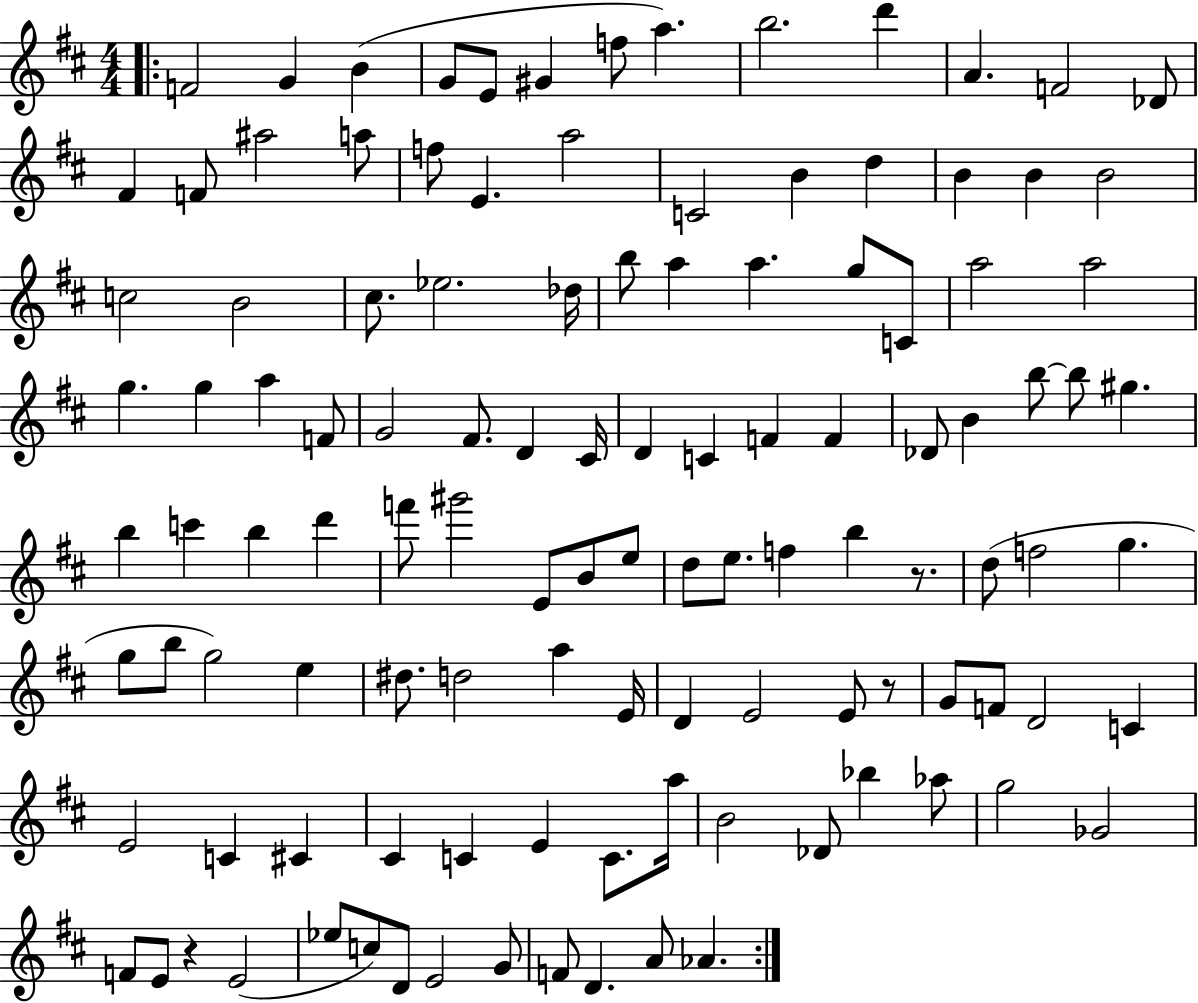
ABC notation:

X:1
T:
M:4/4
L:1/8
K:D
|: =F4 G2 (B2 | G E ^G2 =f a3) | b6 d'2 | A3 =F4 _D |
F2 =F ^a4 =a | =f E3 a4 | =C4 B2 d2 | B2 B2 B4 |
=c4 B4 | c3/2 _e6 _d/2 | b a2 a3 g =C | a4 a4 |
g3 g2 a2 =F | G4 F3/2 D2 C/2 | D2 =C2 =F2 =F2 | _D B2 b- b ^g3 |
b2 =c'2 b2 d'2 | =f' ^g'4 E B e | d e3/2 =f2 b2 z3/2 | (d =f4 g3 |
g b g4) e2 | ^d3/2 =d4 a2 E/2 | D2 E4 E z | G =F D4 =C2 |
E4 =C2 ^C2 | C2 =C2 E2 =C3/2 a/2 | B4 _D _b2 _a | g4 _G4 |
=F E z2 (E4 | _e =c) D =E4 G | =F D3 A _A3 :|